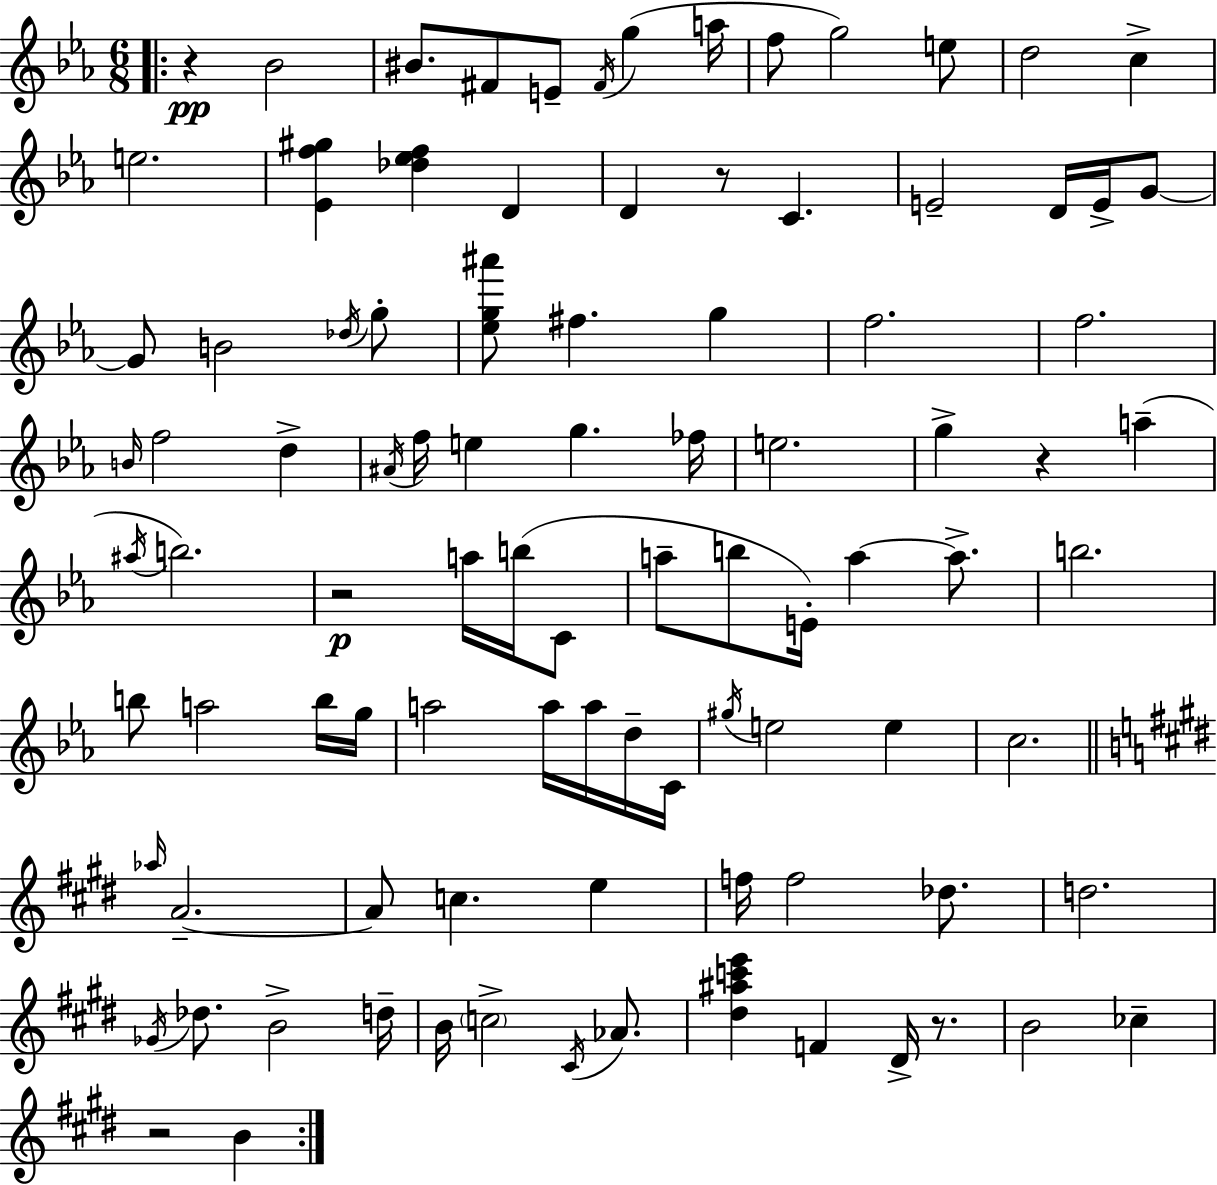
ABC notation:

X:1
T:
M:6/8
L:1/8
K:Cm
|: !pp!z2 B4 | ^B3/2 ^F !tenuto!=E {/^F/2} (g2 =a/2 | f g4) =e | d4 !accent!c2 |
=e6 | [Ef^g]2 [_def]2 =D2 | D2 z C3 | !tenuto!=E4 D/2 !accent!=E/2 G- |
G =B4 {/_d/2} .g | [eg^a'] ^f3 g2 | f6 | f6 |
{=B/2} f4 !accent!d2 | {/^A/2} f/2 =e2 g3 _f/2 | =e6 | !accent!g2 z2 (!tenuto!=a2 |
{/^a/2} =b6) | !p!z4 =a/2 (=b/2 C | !tenuto!=a =b .=E/2) =a2- !accent!=a3/2 | =b6 |
=b =a4 =b/2 g/2 | =a4 =a/2 =a/2 !tenuto!d/2 C/2 | {/^g/2} =e4 =e2 | c6 ||
K:E
{_a/2} !tenuto!=A6- | A =c3 e2 | =f/2 =f4 _d3/2 | =d6 |
{/_G/2} _d3/2 !accent!B4 !tenuto!=d/2 | B/2 !accent!=c4 {/^C/2} _A3/2 | [d^a=c'e']2 =F2 !accent!D/2 z3/2 | B4 !tenuto!_c2 |
z4 B2 :|